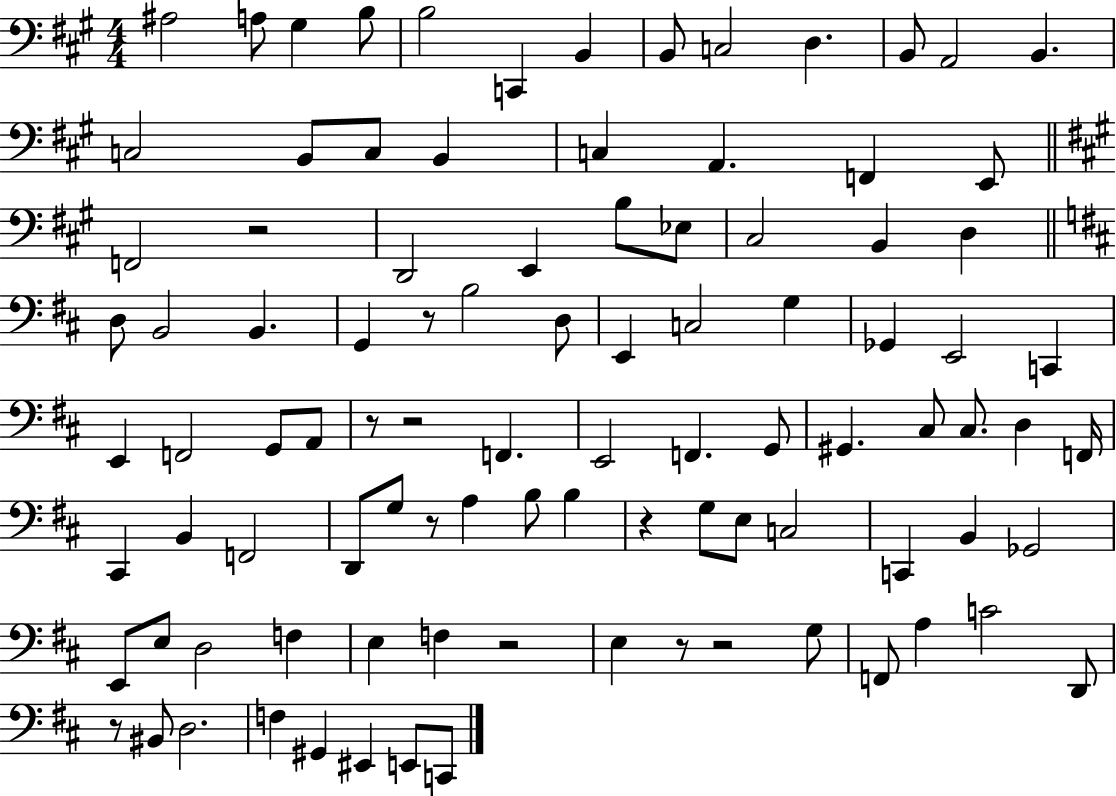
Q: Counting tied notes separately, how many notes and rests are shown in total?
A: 97